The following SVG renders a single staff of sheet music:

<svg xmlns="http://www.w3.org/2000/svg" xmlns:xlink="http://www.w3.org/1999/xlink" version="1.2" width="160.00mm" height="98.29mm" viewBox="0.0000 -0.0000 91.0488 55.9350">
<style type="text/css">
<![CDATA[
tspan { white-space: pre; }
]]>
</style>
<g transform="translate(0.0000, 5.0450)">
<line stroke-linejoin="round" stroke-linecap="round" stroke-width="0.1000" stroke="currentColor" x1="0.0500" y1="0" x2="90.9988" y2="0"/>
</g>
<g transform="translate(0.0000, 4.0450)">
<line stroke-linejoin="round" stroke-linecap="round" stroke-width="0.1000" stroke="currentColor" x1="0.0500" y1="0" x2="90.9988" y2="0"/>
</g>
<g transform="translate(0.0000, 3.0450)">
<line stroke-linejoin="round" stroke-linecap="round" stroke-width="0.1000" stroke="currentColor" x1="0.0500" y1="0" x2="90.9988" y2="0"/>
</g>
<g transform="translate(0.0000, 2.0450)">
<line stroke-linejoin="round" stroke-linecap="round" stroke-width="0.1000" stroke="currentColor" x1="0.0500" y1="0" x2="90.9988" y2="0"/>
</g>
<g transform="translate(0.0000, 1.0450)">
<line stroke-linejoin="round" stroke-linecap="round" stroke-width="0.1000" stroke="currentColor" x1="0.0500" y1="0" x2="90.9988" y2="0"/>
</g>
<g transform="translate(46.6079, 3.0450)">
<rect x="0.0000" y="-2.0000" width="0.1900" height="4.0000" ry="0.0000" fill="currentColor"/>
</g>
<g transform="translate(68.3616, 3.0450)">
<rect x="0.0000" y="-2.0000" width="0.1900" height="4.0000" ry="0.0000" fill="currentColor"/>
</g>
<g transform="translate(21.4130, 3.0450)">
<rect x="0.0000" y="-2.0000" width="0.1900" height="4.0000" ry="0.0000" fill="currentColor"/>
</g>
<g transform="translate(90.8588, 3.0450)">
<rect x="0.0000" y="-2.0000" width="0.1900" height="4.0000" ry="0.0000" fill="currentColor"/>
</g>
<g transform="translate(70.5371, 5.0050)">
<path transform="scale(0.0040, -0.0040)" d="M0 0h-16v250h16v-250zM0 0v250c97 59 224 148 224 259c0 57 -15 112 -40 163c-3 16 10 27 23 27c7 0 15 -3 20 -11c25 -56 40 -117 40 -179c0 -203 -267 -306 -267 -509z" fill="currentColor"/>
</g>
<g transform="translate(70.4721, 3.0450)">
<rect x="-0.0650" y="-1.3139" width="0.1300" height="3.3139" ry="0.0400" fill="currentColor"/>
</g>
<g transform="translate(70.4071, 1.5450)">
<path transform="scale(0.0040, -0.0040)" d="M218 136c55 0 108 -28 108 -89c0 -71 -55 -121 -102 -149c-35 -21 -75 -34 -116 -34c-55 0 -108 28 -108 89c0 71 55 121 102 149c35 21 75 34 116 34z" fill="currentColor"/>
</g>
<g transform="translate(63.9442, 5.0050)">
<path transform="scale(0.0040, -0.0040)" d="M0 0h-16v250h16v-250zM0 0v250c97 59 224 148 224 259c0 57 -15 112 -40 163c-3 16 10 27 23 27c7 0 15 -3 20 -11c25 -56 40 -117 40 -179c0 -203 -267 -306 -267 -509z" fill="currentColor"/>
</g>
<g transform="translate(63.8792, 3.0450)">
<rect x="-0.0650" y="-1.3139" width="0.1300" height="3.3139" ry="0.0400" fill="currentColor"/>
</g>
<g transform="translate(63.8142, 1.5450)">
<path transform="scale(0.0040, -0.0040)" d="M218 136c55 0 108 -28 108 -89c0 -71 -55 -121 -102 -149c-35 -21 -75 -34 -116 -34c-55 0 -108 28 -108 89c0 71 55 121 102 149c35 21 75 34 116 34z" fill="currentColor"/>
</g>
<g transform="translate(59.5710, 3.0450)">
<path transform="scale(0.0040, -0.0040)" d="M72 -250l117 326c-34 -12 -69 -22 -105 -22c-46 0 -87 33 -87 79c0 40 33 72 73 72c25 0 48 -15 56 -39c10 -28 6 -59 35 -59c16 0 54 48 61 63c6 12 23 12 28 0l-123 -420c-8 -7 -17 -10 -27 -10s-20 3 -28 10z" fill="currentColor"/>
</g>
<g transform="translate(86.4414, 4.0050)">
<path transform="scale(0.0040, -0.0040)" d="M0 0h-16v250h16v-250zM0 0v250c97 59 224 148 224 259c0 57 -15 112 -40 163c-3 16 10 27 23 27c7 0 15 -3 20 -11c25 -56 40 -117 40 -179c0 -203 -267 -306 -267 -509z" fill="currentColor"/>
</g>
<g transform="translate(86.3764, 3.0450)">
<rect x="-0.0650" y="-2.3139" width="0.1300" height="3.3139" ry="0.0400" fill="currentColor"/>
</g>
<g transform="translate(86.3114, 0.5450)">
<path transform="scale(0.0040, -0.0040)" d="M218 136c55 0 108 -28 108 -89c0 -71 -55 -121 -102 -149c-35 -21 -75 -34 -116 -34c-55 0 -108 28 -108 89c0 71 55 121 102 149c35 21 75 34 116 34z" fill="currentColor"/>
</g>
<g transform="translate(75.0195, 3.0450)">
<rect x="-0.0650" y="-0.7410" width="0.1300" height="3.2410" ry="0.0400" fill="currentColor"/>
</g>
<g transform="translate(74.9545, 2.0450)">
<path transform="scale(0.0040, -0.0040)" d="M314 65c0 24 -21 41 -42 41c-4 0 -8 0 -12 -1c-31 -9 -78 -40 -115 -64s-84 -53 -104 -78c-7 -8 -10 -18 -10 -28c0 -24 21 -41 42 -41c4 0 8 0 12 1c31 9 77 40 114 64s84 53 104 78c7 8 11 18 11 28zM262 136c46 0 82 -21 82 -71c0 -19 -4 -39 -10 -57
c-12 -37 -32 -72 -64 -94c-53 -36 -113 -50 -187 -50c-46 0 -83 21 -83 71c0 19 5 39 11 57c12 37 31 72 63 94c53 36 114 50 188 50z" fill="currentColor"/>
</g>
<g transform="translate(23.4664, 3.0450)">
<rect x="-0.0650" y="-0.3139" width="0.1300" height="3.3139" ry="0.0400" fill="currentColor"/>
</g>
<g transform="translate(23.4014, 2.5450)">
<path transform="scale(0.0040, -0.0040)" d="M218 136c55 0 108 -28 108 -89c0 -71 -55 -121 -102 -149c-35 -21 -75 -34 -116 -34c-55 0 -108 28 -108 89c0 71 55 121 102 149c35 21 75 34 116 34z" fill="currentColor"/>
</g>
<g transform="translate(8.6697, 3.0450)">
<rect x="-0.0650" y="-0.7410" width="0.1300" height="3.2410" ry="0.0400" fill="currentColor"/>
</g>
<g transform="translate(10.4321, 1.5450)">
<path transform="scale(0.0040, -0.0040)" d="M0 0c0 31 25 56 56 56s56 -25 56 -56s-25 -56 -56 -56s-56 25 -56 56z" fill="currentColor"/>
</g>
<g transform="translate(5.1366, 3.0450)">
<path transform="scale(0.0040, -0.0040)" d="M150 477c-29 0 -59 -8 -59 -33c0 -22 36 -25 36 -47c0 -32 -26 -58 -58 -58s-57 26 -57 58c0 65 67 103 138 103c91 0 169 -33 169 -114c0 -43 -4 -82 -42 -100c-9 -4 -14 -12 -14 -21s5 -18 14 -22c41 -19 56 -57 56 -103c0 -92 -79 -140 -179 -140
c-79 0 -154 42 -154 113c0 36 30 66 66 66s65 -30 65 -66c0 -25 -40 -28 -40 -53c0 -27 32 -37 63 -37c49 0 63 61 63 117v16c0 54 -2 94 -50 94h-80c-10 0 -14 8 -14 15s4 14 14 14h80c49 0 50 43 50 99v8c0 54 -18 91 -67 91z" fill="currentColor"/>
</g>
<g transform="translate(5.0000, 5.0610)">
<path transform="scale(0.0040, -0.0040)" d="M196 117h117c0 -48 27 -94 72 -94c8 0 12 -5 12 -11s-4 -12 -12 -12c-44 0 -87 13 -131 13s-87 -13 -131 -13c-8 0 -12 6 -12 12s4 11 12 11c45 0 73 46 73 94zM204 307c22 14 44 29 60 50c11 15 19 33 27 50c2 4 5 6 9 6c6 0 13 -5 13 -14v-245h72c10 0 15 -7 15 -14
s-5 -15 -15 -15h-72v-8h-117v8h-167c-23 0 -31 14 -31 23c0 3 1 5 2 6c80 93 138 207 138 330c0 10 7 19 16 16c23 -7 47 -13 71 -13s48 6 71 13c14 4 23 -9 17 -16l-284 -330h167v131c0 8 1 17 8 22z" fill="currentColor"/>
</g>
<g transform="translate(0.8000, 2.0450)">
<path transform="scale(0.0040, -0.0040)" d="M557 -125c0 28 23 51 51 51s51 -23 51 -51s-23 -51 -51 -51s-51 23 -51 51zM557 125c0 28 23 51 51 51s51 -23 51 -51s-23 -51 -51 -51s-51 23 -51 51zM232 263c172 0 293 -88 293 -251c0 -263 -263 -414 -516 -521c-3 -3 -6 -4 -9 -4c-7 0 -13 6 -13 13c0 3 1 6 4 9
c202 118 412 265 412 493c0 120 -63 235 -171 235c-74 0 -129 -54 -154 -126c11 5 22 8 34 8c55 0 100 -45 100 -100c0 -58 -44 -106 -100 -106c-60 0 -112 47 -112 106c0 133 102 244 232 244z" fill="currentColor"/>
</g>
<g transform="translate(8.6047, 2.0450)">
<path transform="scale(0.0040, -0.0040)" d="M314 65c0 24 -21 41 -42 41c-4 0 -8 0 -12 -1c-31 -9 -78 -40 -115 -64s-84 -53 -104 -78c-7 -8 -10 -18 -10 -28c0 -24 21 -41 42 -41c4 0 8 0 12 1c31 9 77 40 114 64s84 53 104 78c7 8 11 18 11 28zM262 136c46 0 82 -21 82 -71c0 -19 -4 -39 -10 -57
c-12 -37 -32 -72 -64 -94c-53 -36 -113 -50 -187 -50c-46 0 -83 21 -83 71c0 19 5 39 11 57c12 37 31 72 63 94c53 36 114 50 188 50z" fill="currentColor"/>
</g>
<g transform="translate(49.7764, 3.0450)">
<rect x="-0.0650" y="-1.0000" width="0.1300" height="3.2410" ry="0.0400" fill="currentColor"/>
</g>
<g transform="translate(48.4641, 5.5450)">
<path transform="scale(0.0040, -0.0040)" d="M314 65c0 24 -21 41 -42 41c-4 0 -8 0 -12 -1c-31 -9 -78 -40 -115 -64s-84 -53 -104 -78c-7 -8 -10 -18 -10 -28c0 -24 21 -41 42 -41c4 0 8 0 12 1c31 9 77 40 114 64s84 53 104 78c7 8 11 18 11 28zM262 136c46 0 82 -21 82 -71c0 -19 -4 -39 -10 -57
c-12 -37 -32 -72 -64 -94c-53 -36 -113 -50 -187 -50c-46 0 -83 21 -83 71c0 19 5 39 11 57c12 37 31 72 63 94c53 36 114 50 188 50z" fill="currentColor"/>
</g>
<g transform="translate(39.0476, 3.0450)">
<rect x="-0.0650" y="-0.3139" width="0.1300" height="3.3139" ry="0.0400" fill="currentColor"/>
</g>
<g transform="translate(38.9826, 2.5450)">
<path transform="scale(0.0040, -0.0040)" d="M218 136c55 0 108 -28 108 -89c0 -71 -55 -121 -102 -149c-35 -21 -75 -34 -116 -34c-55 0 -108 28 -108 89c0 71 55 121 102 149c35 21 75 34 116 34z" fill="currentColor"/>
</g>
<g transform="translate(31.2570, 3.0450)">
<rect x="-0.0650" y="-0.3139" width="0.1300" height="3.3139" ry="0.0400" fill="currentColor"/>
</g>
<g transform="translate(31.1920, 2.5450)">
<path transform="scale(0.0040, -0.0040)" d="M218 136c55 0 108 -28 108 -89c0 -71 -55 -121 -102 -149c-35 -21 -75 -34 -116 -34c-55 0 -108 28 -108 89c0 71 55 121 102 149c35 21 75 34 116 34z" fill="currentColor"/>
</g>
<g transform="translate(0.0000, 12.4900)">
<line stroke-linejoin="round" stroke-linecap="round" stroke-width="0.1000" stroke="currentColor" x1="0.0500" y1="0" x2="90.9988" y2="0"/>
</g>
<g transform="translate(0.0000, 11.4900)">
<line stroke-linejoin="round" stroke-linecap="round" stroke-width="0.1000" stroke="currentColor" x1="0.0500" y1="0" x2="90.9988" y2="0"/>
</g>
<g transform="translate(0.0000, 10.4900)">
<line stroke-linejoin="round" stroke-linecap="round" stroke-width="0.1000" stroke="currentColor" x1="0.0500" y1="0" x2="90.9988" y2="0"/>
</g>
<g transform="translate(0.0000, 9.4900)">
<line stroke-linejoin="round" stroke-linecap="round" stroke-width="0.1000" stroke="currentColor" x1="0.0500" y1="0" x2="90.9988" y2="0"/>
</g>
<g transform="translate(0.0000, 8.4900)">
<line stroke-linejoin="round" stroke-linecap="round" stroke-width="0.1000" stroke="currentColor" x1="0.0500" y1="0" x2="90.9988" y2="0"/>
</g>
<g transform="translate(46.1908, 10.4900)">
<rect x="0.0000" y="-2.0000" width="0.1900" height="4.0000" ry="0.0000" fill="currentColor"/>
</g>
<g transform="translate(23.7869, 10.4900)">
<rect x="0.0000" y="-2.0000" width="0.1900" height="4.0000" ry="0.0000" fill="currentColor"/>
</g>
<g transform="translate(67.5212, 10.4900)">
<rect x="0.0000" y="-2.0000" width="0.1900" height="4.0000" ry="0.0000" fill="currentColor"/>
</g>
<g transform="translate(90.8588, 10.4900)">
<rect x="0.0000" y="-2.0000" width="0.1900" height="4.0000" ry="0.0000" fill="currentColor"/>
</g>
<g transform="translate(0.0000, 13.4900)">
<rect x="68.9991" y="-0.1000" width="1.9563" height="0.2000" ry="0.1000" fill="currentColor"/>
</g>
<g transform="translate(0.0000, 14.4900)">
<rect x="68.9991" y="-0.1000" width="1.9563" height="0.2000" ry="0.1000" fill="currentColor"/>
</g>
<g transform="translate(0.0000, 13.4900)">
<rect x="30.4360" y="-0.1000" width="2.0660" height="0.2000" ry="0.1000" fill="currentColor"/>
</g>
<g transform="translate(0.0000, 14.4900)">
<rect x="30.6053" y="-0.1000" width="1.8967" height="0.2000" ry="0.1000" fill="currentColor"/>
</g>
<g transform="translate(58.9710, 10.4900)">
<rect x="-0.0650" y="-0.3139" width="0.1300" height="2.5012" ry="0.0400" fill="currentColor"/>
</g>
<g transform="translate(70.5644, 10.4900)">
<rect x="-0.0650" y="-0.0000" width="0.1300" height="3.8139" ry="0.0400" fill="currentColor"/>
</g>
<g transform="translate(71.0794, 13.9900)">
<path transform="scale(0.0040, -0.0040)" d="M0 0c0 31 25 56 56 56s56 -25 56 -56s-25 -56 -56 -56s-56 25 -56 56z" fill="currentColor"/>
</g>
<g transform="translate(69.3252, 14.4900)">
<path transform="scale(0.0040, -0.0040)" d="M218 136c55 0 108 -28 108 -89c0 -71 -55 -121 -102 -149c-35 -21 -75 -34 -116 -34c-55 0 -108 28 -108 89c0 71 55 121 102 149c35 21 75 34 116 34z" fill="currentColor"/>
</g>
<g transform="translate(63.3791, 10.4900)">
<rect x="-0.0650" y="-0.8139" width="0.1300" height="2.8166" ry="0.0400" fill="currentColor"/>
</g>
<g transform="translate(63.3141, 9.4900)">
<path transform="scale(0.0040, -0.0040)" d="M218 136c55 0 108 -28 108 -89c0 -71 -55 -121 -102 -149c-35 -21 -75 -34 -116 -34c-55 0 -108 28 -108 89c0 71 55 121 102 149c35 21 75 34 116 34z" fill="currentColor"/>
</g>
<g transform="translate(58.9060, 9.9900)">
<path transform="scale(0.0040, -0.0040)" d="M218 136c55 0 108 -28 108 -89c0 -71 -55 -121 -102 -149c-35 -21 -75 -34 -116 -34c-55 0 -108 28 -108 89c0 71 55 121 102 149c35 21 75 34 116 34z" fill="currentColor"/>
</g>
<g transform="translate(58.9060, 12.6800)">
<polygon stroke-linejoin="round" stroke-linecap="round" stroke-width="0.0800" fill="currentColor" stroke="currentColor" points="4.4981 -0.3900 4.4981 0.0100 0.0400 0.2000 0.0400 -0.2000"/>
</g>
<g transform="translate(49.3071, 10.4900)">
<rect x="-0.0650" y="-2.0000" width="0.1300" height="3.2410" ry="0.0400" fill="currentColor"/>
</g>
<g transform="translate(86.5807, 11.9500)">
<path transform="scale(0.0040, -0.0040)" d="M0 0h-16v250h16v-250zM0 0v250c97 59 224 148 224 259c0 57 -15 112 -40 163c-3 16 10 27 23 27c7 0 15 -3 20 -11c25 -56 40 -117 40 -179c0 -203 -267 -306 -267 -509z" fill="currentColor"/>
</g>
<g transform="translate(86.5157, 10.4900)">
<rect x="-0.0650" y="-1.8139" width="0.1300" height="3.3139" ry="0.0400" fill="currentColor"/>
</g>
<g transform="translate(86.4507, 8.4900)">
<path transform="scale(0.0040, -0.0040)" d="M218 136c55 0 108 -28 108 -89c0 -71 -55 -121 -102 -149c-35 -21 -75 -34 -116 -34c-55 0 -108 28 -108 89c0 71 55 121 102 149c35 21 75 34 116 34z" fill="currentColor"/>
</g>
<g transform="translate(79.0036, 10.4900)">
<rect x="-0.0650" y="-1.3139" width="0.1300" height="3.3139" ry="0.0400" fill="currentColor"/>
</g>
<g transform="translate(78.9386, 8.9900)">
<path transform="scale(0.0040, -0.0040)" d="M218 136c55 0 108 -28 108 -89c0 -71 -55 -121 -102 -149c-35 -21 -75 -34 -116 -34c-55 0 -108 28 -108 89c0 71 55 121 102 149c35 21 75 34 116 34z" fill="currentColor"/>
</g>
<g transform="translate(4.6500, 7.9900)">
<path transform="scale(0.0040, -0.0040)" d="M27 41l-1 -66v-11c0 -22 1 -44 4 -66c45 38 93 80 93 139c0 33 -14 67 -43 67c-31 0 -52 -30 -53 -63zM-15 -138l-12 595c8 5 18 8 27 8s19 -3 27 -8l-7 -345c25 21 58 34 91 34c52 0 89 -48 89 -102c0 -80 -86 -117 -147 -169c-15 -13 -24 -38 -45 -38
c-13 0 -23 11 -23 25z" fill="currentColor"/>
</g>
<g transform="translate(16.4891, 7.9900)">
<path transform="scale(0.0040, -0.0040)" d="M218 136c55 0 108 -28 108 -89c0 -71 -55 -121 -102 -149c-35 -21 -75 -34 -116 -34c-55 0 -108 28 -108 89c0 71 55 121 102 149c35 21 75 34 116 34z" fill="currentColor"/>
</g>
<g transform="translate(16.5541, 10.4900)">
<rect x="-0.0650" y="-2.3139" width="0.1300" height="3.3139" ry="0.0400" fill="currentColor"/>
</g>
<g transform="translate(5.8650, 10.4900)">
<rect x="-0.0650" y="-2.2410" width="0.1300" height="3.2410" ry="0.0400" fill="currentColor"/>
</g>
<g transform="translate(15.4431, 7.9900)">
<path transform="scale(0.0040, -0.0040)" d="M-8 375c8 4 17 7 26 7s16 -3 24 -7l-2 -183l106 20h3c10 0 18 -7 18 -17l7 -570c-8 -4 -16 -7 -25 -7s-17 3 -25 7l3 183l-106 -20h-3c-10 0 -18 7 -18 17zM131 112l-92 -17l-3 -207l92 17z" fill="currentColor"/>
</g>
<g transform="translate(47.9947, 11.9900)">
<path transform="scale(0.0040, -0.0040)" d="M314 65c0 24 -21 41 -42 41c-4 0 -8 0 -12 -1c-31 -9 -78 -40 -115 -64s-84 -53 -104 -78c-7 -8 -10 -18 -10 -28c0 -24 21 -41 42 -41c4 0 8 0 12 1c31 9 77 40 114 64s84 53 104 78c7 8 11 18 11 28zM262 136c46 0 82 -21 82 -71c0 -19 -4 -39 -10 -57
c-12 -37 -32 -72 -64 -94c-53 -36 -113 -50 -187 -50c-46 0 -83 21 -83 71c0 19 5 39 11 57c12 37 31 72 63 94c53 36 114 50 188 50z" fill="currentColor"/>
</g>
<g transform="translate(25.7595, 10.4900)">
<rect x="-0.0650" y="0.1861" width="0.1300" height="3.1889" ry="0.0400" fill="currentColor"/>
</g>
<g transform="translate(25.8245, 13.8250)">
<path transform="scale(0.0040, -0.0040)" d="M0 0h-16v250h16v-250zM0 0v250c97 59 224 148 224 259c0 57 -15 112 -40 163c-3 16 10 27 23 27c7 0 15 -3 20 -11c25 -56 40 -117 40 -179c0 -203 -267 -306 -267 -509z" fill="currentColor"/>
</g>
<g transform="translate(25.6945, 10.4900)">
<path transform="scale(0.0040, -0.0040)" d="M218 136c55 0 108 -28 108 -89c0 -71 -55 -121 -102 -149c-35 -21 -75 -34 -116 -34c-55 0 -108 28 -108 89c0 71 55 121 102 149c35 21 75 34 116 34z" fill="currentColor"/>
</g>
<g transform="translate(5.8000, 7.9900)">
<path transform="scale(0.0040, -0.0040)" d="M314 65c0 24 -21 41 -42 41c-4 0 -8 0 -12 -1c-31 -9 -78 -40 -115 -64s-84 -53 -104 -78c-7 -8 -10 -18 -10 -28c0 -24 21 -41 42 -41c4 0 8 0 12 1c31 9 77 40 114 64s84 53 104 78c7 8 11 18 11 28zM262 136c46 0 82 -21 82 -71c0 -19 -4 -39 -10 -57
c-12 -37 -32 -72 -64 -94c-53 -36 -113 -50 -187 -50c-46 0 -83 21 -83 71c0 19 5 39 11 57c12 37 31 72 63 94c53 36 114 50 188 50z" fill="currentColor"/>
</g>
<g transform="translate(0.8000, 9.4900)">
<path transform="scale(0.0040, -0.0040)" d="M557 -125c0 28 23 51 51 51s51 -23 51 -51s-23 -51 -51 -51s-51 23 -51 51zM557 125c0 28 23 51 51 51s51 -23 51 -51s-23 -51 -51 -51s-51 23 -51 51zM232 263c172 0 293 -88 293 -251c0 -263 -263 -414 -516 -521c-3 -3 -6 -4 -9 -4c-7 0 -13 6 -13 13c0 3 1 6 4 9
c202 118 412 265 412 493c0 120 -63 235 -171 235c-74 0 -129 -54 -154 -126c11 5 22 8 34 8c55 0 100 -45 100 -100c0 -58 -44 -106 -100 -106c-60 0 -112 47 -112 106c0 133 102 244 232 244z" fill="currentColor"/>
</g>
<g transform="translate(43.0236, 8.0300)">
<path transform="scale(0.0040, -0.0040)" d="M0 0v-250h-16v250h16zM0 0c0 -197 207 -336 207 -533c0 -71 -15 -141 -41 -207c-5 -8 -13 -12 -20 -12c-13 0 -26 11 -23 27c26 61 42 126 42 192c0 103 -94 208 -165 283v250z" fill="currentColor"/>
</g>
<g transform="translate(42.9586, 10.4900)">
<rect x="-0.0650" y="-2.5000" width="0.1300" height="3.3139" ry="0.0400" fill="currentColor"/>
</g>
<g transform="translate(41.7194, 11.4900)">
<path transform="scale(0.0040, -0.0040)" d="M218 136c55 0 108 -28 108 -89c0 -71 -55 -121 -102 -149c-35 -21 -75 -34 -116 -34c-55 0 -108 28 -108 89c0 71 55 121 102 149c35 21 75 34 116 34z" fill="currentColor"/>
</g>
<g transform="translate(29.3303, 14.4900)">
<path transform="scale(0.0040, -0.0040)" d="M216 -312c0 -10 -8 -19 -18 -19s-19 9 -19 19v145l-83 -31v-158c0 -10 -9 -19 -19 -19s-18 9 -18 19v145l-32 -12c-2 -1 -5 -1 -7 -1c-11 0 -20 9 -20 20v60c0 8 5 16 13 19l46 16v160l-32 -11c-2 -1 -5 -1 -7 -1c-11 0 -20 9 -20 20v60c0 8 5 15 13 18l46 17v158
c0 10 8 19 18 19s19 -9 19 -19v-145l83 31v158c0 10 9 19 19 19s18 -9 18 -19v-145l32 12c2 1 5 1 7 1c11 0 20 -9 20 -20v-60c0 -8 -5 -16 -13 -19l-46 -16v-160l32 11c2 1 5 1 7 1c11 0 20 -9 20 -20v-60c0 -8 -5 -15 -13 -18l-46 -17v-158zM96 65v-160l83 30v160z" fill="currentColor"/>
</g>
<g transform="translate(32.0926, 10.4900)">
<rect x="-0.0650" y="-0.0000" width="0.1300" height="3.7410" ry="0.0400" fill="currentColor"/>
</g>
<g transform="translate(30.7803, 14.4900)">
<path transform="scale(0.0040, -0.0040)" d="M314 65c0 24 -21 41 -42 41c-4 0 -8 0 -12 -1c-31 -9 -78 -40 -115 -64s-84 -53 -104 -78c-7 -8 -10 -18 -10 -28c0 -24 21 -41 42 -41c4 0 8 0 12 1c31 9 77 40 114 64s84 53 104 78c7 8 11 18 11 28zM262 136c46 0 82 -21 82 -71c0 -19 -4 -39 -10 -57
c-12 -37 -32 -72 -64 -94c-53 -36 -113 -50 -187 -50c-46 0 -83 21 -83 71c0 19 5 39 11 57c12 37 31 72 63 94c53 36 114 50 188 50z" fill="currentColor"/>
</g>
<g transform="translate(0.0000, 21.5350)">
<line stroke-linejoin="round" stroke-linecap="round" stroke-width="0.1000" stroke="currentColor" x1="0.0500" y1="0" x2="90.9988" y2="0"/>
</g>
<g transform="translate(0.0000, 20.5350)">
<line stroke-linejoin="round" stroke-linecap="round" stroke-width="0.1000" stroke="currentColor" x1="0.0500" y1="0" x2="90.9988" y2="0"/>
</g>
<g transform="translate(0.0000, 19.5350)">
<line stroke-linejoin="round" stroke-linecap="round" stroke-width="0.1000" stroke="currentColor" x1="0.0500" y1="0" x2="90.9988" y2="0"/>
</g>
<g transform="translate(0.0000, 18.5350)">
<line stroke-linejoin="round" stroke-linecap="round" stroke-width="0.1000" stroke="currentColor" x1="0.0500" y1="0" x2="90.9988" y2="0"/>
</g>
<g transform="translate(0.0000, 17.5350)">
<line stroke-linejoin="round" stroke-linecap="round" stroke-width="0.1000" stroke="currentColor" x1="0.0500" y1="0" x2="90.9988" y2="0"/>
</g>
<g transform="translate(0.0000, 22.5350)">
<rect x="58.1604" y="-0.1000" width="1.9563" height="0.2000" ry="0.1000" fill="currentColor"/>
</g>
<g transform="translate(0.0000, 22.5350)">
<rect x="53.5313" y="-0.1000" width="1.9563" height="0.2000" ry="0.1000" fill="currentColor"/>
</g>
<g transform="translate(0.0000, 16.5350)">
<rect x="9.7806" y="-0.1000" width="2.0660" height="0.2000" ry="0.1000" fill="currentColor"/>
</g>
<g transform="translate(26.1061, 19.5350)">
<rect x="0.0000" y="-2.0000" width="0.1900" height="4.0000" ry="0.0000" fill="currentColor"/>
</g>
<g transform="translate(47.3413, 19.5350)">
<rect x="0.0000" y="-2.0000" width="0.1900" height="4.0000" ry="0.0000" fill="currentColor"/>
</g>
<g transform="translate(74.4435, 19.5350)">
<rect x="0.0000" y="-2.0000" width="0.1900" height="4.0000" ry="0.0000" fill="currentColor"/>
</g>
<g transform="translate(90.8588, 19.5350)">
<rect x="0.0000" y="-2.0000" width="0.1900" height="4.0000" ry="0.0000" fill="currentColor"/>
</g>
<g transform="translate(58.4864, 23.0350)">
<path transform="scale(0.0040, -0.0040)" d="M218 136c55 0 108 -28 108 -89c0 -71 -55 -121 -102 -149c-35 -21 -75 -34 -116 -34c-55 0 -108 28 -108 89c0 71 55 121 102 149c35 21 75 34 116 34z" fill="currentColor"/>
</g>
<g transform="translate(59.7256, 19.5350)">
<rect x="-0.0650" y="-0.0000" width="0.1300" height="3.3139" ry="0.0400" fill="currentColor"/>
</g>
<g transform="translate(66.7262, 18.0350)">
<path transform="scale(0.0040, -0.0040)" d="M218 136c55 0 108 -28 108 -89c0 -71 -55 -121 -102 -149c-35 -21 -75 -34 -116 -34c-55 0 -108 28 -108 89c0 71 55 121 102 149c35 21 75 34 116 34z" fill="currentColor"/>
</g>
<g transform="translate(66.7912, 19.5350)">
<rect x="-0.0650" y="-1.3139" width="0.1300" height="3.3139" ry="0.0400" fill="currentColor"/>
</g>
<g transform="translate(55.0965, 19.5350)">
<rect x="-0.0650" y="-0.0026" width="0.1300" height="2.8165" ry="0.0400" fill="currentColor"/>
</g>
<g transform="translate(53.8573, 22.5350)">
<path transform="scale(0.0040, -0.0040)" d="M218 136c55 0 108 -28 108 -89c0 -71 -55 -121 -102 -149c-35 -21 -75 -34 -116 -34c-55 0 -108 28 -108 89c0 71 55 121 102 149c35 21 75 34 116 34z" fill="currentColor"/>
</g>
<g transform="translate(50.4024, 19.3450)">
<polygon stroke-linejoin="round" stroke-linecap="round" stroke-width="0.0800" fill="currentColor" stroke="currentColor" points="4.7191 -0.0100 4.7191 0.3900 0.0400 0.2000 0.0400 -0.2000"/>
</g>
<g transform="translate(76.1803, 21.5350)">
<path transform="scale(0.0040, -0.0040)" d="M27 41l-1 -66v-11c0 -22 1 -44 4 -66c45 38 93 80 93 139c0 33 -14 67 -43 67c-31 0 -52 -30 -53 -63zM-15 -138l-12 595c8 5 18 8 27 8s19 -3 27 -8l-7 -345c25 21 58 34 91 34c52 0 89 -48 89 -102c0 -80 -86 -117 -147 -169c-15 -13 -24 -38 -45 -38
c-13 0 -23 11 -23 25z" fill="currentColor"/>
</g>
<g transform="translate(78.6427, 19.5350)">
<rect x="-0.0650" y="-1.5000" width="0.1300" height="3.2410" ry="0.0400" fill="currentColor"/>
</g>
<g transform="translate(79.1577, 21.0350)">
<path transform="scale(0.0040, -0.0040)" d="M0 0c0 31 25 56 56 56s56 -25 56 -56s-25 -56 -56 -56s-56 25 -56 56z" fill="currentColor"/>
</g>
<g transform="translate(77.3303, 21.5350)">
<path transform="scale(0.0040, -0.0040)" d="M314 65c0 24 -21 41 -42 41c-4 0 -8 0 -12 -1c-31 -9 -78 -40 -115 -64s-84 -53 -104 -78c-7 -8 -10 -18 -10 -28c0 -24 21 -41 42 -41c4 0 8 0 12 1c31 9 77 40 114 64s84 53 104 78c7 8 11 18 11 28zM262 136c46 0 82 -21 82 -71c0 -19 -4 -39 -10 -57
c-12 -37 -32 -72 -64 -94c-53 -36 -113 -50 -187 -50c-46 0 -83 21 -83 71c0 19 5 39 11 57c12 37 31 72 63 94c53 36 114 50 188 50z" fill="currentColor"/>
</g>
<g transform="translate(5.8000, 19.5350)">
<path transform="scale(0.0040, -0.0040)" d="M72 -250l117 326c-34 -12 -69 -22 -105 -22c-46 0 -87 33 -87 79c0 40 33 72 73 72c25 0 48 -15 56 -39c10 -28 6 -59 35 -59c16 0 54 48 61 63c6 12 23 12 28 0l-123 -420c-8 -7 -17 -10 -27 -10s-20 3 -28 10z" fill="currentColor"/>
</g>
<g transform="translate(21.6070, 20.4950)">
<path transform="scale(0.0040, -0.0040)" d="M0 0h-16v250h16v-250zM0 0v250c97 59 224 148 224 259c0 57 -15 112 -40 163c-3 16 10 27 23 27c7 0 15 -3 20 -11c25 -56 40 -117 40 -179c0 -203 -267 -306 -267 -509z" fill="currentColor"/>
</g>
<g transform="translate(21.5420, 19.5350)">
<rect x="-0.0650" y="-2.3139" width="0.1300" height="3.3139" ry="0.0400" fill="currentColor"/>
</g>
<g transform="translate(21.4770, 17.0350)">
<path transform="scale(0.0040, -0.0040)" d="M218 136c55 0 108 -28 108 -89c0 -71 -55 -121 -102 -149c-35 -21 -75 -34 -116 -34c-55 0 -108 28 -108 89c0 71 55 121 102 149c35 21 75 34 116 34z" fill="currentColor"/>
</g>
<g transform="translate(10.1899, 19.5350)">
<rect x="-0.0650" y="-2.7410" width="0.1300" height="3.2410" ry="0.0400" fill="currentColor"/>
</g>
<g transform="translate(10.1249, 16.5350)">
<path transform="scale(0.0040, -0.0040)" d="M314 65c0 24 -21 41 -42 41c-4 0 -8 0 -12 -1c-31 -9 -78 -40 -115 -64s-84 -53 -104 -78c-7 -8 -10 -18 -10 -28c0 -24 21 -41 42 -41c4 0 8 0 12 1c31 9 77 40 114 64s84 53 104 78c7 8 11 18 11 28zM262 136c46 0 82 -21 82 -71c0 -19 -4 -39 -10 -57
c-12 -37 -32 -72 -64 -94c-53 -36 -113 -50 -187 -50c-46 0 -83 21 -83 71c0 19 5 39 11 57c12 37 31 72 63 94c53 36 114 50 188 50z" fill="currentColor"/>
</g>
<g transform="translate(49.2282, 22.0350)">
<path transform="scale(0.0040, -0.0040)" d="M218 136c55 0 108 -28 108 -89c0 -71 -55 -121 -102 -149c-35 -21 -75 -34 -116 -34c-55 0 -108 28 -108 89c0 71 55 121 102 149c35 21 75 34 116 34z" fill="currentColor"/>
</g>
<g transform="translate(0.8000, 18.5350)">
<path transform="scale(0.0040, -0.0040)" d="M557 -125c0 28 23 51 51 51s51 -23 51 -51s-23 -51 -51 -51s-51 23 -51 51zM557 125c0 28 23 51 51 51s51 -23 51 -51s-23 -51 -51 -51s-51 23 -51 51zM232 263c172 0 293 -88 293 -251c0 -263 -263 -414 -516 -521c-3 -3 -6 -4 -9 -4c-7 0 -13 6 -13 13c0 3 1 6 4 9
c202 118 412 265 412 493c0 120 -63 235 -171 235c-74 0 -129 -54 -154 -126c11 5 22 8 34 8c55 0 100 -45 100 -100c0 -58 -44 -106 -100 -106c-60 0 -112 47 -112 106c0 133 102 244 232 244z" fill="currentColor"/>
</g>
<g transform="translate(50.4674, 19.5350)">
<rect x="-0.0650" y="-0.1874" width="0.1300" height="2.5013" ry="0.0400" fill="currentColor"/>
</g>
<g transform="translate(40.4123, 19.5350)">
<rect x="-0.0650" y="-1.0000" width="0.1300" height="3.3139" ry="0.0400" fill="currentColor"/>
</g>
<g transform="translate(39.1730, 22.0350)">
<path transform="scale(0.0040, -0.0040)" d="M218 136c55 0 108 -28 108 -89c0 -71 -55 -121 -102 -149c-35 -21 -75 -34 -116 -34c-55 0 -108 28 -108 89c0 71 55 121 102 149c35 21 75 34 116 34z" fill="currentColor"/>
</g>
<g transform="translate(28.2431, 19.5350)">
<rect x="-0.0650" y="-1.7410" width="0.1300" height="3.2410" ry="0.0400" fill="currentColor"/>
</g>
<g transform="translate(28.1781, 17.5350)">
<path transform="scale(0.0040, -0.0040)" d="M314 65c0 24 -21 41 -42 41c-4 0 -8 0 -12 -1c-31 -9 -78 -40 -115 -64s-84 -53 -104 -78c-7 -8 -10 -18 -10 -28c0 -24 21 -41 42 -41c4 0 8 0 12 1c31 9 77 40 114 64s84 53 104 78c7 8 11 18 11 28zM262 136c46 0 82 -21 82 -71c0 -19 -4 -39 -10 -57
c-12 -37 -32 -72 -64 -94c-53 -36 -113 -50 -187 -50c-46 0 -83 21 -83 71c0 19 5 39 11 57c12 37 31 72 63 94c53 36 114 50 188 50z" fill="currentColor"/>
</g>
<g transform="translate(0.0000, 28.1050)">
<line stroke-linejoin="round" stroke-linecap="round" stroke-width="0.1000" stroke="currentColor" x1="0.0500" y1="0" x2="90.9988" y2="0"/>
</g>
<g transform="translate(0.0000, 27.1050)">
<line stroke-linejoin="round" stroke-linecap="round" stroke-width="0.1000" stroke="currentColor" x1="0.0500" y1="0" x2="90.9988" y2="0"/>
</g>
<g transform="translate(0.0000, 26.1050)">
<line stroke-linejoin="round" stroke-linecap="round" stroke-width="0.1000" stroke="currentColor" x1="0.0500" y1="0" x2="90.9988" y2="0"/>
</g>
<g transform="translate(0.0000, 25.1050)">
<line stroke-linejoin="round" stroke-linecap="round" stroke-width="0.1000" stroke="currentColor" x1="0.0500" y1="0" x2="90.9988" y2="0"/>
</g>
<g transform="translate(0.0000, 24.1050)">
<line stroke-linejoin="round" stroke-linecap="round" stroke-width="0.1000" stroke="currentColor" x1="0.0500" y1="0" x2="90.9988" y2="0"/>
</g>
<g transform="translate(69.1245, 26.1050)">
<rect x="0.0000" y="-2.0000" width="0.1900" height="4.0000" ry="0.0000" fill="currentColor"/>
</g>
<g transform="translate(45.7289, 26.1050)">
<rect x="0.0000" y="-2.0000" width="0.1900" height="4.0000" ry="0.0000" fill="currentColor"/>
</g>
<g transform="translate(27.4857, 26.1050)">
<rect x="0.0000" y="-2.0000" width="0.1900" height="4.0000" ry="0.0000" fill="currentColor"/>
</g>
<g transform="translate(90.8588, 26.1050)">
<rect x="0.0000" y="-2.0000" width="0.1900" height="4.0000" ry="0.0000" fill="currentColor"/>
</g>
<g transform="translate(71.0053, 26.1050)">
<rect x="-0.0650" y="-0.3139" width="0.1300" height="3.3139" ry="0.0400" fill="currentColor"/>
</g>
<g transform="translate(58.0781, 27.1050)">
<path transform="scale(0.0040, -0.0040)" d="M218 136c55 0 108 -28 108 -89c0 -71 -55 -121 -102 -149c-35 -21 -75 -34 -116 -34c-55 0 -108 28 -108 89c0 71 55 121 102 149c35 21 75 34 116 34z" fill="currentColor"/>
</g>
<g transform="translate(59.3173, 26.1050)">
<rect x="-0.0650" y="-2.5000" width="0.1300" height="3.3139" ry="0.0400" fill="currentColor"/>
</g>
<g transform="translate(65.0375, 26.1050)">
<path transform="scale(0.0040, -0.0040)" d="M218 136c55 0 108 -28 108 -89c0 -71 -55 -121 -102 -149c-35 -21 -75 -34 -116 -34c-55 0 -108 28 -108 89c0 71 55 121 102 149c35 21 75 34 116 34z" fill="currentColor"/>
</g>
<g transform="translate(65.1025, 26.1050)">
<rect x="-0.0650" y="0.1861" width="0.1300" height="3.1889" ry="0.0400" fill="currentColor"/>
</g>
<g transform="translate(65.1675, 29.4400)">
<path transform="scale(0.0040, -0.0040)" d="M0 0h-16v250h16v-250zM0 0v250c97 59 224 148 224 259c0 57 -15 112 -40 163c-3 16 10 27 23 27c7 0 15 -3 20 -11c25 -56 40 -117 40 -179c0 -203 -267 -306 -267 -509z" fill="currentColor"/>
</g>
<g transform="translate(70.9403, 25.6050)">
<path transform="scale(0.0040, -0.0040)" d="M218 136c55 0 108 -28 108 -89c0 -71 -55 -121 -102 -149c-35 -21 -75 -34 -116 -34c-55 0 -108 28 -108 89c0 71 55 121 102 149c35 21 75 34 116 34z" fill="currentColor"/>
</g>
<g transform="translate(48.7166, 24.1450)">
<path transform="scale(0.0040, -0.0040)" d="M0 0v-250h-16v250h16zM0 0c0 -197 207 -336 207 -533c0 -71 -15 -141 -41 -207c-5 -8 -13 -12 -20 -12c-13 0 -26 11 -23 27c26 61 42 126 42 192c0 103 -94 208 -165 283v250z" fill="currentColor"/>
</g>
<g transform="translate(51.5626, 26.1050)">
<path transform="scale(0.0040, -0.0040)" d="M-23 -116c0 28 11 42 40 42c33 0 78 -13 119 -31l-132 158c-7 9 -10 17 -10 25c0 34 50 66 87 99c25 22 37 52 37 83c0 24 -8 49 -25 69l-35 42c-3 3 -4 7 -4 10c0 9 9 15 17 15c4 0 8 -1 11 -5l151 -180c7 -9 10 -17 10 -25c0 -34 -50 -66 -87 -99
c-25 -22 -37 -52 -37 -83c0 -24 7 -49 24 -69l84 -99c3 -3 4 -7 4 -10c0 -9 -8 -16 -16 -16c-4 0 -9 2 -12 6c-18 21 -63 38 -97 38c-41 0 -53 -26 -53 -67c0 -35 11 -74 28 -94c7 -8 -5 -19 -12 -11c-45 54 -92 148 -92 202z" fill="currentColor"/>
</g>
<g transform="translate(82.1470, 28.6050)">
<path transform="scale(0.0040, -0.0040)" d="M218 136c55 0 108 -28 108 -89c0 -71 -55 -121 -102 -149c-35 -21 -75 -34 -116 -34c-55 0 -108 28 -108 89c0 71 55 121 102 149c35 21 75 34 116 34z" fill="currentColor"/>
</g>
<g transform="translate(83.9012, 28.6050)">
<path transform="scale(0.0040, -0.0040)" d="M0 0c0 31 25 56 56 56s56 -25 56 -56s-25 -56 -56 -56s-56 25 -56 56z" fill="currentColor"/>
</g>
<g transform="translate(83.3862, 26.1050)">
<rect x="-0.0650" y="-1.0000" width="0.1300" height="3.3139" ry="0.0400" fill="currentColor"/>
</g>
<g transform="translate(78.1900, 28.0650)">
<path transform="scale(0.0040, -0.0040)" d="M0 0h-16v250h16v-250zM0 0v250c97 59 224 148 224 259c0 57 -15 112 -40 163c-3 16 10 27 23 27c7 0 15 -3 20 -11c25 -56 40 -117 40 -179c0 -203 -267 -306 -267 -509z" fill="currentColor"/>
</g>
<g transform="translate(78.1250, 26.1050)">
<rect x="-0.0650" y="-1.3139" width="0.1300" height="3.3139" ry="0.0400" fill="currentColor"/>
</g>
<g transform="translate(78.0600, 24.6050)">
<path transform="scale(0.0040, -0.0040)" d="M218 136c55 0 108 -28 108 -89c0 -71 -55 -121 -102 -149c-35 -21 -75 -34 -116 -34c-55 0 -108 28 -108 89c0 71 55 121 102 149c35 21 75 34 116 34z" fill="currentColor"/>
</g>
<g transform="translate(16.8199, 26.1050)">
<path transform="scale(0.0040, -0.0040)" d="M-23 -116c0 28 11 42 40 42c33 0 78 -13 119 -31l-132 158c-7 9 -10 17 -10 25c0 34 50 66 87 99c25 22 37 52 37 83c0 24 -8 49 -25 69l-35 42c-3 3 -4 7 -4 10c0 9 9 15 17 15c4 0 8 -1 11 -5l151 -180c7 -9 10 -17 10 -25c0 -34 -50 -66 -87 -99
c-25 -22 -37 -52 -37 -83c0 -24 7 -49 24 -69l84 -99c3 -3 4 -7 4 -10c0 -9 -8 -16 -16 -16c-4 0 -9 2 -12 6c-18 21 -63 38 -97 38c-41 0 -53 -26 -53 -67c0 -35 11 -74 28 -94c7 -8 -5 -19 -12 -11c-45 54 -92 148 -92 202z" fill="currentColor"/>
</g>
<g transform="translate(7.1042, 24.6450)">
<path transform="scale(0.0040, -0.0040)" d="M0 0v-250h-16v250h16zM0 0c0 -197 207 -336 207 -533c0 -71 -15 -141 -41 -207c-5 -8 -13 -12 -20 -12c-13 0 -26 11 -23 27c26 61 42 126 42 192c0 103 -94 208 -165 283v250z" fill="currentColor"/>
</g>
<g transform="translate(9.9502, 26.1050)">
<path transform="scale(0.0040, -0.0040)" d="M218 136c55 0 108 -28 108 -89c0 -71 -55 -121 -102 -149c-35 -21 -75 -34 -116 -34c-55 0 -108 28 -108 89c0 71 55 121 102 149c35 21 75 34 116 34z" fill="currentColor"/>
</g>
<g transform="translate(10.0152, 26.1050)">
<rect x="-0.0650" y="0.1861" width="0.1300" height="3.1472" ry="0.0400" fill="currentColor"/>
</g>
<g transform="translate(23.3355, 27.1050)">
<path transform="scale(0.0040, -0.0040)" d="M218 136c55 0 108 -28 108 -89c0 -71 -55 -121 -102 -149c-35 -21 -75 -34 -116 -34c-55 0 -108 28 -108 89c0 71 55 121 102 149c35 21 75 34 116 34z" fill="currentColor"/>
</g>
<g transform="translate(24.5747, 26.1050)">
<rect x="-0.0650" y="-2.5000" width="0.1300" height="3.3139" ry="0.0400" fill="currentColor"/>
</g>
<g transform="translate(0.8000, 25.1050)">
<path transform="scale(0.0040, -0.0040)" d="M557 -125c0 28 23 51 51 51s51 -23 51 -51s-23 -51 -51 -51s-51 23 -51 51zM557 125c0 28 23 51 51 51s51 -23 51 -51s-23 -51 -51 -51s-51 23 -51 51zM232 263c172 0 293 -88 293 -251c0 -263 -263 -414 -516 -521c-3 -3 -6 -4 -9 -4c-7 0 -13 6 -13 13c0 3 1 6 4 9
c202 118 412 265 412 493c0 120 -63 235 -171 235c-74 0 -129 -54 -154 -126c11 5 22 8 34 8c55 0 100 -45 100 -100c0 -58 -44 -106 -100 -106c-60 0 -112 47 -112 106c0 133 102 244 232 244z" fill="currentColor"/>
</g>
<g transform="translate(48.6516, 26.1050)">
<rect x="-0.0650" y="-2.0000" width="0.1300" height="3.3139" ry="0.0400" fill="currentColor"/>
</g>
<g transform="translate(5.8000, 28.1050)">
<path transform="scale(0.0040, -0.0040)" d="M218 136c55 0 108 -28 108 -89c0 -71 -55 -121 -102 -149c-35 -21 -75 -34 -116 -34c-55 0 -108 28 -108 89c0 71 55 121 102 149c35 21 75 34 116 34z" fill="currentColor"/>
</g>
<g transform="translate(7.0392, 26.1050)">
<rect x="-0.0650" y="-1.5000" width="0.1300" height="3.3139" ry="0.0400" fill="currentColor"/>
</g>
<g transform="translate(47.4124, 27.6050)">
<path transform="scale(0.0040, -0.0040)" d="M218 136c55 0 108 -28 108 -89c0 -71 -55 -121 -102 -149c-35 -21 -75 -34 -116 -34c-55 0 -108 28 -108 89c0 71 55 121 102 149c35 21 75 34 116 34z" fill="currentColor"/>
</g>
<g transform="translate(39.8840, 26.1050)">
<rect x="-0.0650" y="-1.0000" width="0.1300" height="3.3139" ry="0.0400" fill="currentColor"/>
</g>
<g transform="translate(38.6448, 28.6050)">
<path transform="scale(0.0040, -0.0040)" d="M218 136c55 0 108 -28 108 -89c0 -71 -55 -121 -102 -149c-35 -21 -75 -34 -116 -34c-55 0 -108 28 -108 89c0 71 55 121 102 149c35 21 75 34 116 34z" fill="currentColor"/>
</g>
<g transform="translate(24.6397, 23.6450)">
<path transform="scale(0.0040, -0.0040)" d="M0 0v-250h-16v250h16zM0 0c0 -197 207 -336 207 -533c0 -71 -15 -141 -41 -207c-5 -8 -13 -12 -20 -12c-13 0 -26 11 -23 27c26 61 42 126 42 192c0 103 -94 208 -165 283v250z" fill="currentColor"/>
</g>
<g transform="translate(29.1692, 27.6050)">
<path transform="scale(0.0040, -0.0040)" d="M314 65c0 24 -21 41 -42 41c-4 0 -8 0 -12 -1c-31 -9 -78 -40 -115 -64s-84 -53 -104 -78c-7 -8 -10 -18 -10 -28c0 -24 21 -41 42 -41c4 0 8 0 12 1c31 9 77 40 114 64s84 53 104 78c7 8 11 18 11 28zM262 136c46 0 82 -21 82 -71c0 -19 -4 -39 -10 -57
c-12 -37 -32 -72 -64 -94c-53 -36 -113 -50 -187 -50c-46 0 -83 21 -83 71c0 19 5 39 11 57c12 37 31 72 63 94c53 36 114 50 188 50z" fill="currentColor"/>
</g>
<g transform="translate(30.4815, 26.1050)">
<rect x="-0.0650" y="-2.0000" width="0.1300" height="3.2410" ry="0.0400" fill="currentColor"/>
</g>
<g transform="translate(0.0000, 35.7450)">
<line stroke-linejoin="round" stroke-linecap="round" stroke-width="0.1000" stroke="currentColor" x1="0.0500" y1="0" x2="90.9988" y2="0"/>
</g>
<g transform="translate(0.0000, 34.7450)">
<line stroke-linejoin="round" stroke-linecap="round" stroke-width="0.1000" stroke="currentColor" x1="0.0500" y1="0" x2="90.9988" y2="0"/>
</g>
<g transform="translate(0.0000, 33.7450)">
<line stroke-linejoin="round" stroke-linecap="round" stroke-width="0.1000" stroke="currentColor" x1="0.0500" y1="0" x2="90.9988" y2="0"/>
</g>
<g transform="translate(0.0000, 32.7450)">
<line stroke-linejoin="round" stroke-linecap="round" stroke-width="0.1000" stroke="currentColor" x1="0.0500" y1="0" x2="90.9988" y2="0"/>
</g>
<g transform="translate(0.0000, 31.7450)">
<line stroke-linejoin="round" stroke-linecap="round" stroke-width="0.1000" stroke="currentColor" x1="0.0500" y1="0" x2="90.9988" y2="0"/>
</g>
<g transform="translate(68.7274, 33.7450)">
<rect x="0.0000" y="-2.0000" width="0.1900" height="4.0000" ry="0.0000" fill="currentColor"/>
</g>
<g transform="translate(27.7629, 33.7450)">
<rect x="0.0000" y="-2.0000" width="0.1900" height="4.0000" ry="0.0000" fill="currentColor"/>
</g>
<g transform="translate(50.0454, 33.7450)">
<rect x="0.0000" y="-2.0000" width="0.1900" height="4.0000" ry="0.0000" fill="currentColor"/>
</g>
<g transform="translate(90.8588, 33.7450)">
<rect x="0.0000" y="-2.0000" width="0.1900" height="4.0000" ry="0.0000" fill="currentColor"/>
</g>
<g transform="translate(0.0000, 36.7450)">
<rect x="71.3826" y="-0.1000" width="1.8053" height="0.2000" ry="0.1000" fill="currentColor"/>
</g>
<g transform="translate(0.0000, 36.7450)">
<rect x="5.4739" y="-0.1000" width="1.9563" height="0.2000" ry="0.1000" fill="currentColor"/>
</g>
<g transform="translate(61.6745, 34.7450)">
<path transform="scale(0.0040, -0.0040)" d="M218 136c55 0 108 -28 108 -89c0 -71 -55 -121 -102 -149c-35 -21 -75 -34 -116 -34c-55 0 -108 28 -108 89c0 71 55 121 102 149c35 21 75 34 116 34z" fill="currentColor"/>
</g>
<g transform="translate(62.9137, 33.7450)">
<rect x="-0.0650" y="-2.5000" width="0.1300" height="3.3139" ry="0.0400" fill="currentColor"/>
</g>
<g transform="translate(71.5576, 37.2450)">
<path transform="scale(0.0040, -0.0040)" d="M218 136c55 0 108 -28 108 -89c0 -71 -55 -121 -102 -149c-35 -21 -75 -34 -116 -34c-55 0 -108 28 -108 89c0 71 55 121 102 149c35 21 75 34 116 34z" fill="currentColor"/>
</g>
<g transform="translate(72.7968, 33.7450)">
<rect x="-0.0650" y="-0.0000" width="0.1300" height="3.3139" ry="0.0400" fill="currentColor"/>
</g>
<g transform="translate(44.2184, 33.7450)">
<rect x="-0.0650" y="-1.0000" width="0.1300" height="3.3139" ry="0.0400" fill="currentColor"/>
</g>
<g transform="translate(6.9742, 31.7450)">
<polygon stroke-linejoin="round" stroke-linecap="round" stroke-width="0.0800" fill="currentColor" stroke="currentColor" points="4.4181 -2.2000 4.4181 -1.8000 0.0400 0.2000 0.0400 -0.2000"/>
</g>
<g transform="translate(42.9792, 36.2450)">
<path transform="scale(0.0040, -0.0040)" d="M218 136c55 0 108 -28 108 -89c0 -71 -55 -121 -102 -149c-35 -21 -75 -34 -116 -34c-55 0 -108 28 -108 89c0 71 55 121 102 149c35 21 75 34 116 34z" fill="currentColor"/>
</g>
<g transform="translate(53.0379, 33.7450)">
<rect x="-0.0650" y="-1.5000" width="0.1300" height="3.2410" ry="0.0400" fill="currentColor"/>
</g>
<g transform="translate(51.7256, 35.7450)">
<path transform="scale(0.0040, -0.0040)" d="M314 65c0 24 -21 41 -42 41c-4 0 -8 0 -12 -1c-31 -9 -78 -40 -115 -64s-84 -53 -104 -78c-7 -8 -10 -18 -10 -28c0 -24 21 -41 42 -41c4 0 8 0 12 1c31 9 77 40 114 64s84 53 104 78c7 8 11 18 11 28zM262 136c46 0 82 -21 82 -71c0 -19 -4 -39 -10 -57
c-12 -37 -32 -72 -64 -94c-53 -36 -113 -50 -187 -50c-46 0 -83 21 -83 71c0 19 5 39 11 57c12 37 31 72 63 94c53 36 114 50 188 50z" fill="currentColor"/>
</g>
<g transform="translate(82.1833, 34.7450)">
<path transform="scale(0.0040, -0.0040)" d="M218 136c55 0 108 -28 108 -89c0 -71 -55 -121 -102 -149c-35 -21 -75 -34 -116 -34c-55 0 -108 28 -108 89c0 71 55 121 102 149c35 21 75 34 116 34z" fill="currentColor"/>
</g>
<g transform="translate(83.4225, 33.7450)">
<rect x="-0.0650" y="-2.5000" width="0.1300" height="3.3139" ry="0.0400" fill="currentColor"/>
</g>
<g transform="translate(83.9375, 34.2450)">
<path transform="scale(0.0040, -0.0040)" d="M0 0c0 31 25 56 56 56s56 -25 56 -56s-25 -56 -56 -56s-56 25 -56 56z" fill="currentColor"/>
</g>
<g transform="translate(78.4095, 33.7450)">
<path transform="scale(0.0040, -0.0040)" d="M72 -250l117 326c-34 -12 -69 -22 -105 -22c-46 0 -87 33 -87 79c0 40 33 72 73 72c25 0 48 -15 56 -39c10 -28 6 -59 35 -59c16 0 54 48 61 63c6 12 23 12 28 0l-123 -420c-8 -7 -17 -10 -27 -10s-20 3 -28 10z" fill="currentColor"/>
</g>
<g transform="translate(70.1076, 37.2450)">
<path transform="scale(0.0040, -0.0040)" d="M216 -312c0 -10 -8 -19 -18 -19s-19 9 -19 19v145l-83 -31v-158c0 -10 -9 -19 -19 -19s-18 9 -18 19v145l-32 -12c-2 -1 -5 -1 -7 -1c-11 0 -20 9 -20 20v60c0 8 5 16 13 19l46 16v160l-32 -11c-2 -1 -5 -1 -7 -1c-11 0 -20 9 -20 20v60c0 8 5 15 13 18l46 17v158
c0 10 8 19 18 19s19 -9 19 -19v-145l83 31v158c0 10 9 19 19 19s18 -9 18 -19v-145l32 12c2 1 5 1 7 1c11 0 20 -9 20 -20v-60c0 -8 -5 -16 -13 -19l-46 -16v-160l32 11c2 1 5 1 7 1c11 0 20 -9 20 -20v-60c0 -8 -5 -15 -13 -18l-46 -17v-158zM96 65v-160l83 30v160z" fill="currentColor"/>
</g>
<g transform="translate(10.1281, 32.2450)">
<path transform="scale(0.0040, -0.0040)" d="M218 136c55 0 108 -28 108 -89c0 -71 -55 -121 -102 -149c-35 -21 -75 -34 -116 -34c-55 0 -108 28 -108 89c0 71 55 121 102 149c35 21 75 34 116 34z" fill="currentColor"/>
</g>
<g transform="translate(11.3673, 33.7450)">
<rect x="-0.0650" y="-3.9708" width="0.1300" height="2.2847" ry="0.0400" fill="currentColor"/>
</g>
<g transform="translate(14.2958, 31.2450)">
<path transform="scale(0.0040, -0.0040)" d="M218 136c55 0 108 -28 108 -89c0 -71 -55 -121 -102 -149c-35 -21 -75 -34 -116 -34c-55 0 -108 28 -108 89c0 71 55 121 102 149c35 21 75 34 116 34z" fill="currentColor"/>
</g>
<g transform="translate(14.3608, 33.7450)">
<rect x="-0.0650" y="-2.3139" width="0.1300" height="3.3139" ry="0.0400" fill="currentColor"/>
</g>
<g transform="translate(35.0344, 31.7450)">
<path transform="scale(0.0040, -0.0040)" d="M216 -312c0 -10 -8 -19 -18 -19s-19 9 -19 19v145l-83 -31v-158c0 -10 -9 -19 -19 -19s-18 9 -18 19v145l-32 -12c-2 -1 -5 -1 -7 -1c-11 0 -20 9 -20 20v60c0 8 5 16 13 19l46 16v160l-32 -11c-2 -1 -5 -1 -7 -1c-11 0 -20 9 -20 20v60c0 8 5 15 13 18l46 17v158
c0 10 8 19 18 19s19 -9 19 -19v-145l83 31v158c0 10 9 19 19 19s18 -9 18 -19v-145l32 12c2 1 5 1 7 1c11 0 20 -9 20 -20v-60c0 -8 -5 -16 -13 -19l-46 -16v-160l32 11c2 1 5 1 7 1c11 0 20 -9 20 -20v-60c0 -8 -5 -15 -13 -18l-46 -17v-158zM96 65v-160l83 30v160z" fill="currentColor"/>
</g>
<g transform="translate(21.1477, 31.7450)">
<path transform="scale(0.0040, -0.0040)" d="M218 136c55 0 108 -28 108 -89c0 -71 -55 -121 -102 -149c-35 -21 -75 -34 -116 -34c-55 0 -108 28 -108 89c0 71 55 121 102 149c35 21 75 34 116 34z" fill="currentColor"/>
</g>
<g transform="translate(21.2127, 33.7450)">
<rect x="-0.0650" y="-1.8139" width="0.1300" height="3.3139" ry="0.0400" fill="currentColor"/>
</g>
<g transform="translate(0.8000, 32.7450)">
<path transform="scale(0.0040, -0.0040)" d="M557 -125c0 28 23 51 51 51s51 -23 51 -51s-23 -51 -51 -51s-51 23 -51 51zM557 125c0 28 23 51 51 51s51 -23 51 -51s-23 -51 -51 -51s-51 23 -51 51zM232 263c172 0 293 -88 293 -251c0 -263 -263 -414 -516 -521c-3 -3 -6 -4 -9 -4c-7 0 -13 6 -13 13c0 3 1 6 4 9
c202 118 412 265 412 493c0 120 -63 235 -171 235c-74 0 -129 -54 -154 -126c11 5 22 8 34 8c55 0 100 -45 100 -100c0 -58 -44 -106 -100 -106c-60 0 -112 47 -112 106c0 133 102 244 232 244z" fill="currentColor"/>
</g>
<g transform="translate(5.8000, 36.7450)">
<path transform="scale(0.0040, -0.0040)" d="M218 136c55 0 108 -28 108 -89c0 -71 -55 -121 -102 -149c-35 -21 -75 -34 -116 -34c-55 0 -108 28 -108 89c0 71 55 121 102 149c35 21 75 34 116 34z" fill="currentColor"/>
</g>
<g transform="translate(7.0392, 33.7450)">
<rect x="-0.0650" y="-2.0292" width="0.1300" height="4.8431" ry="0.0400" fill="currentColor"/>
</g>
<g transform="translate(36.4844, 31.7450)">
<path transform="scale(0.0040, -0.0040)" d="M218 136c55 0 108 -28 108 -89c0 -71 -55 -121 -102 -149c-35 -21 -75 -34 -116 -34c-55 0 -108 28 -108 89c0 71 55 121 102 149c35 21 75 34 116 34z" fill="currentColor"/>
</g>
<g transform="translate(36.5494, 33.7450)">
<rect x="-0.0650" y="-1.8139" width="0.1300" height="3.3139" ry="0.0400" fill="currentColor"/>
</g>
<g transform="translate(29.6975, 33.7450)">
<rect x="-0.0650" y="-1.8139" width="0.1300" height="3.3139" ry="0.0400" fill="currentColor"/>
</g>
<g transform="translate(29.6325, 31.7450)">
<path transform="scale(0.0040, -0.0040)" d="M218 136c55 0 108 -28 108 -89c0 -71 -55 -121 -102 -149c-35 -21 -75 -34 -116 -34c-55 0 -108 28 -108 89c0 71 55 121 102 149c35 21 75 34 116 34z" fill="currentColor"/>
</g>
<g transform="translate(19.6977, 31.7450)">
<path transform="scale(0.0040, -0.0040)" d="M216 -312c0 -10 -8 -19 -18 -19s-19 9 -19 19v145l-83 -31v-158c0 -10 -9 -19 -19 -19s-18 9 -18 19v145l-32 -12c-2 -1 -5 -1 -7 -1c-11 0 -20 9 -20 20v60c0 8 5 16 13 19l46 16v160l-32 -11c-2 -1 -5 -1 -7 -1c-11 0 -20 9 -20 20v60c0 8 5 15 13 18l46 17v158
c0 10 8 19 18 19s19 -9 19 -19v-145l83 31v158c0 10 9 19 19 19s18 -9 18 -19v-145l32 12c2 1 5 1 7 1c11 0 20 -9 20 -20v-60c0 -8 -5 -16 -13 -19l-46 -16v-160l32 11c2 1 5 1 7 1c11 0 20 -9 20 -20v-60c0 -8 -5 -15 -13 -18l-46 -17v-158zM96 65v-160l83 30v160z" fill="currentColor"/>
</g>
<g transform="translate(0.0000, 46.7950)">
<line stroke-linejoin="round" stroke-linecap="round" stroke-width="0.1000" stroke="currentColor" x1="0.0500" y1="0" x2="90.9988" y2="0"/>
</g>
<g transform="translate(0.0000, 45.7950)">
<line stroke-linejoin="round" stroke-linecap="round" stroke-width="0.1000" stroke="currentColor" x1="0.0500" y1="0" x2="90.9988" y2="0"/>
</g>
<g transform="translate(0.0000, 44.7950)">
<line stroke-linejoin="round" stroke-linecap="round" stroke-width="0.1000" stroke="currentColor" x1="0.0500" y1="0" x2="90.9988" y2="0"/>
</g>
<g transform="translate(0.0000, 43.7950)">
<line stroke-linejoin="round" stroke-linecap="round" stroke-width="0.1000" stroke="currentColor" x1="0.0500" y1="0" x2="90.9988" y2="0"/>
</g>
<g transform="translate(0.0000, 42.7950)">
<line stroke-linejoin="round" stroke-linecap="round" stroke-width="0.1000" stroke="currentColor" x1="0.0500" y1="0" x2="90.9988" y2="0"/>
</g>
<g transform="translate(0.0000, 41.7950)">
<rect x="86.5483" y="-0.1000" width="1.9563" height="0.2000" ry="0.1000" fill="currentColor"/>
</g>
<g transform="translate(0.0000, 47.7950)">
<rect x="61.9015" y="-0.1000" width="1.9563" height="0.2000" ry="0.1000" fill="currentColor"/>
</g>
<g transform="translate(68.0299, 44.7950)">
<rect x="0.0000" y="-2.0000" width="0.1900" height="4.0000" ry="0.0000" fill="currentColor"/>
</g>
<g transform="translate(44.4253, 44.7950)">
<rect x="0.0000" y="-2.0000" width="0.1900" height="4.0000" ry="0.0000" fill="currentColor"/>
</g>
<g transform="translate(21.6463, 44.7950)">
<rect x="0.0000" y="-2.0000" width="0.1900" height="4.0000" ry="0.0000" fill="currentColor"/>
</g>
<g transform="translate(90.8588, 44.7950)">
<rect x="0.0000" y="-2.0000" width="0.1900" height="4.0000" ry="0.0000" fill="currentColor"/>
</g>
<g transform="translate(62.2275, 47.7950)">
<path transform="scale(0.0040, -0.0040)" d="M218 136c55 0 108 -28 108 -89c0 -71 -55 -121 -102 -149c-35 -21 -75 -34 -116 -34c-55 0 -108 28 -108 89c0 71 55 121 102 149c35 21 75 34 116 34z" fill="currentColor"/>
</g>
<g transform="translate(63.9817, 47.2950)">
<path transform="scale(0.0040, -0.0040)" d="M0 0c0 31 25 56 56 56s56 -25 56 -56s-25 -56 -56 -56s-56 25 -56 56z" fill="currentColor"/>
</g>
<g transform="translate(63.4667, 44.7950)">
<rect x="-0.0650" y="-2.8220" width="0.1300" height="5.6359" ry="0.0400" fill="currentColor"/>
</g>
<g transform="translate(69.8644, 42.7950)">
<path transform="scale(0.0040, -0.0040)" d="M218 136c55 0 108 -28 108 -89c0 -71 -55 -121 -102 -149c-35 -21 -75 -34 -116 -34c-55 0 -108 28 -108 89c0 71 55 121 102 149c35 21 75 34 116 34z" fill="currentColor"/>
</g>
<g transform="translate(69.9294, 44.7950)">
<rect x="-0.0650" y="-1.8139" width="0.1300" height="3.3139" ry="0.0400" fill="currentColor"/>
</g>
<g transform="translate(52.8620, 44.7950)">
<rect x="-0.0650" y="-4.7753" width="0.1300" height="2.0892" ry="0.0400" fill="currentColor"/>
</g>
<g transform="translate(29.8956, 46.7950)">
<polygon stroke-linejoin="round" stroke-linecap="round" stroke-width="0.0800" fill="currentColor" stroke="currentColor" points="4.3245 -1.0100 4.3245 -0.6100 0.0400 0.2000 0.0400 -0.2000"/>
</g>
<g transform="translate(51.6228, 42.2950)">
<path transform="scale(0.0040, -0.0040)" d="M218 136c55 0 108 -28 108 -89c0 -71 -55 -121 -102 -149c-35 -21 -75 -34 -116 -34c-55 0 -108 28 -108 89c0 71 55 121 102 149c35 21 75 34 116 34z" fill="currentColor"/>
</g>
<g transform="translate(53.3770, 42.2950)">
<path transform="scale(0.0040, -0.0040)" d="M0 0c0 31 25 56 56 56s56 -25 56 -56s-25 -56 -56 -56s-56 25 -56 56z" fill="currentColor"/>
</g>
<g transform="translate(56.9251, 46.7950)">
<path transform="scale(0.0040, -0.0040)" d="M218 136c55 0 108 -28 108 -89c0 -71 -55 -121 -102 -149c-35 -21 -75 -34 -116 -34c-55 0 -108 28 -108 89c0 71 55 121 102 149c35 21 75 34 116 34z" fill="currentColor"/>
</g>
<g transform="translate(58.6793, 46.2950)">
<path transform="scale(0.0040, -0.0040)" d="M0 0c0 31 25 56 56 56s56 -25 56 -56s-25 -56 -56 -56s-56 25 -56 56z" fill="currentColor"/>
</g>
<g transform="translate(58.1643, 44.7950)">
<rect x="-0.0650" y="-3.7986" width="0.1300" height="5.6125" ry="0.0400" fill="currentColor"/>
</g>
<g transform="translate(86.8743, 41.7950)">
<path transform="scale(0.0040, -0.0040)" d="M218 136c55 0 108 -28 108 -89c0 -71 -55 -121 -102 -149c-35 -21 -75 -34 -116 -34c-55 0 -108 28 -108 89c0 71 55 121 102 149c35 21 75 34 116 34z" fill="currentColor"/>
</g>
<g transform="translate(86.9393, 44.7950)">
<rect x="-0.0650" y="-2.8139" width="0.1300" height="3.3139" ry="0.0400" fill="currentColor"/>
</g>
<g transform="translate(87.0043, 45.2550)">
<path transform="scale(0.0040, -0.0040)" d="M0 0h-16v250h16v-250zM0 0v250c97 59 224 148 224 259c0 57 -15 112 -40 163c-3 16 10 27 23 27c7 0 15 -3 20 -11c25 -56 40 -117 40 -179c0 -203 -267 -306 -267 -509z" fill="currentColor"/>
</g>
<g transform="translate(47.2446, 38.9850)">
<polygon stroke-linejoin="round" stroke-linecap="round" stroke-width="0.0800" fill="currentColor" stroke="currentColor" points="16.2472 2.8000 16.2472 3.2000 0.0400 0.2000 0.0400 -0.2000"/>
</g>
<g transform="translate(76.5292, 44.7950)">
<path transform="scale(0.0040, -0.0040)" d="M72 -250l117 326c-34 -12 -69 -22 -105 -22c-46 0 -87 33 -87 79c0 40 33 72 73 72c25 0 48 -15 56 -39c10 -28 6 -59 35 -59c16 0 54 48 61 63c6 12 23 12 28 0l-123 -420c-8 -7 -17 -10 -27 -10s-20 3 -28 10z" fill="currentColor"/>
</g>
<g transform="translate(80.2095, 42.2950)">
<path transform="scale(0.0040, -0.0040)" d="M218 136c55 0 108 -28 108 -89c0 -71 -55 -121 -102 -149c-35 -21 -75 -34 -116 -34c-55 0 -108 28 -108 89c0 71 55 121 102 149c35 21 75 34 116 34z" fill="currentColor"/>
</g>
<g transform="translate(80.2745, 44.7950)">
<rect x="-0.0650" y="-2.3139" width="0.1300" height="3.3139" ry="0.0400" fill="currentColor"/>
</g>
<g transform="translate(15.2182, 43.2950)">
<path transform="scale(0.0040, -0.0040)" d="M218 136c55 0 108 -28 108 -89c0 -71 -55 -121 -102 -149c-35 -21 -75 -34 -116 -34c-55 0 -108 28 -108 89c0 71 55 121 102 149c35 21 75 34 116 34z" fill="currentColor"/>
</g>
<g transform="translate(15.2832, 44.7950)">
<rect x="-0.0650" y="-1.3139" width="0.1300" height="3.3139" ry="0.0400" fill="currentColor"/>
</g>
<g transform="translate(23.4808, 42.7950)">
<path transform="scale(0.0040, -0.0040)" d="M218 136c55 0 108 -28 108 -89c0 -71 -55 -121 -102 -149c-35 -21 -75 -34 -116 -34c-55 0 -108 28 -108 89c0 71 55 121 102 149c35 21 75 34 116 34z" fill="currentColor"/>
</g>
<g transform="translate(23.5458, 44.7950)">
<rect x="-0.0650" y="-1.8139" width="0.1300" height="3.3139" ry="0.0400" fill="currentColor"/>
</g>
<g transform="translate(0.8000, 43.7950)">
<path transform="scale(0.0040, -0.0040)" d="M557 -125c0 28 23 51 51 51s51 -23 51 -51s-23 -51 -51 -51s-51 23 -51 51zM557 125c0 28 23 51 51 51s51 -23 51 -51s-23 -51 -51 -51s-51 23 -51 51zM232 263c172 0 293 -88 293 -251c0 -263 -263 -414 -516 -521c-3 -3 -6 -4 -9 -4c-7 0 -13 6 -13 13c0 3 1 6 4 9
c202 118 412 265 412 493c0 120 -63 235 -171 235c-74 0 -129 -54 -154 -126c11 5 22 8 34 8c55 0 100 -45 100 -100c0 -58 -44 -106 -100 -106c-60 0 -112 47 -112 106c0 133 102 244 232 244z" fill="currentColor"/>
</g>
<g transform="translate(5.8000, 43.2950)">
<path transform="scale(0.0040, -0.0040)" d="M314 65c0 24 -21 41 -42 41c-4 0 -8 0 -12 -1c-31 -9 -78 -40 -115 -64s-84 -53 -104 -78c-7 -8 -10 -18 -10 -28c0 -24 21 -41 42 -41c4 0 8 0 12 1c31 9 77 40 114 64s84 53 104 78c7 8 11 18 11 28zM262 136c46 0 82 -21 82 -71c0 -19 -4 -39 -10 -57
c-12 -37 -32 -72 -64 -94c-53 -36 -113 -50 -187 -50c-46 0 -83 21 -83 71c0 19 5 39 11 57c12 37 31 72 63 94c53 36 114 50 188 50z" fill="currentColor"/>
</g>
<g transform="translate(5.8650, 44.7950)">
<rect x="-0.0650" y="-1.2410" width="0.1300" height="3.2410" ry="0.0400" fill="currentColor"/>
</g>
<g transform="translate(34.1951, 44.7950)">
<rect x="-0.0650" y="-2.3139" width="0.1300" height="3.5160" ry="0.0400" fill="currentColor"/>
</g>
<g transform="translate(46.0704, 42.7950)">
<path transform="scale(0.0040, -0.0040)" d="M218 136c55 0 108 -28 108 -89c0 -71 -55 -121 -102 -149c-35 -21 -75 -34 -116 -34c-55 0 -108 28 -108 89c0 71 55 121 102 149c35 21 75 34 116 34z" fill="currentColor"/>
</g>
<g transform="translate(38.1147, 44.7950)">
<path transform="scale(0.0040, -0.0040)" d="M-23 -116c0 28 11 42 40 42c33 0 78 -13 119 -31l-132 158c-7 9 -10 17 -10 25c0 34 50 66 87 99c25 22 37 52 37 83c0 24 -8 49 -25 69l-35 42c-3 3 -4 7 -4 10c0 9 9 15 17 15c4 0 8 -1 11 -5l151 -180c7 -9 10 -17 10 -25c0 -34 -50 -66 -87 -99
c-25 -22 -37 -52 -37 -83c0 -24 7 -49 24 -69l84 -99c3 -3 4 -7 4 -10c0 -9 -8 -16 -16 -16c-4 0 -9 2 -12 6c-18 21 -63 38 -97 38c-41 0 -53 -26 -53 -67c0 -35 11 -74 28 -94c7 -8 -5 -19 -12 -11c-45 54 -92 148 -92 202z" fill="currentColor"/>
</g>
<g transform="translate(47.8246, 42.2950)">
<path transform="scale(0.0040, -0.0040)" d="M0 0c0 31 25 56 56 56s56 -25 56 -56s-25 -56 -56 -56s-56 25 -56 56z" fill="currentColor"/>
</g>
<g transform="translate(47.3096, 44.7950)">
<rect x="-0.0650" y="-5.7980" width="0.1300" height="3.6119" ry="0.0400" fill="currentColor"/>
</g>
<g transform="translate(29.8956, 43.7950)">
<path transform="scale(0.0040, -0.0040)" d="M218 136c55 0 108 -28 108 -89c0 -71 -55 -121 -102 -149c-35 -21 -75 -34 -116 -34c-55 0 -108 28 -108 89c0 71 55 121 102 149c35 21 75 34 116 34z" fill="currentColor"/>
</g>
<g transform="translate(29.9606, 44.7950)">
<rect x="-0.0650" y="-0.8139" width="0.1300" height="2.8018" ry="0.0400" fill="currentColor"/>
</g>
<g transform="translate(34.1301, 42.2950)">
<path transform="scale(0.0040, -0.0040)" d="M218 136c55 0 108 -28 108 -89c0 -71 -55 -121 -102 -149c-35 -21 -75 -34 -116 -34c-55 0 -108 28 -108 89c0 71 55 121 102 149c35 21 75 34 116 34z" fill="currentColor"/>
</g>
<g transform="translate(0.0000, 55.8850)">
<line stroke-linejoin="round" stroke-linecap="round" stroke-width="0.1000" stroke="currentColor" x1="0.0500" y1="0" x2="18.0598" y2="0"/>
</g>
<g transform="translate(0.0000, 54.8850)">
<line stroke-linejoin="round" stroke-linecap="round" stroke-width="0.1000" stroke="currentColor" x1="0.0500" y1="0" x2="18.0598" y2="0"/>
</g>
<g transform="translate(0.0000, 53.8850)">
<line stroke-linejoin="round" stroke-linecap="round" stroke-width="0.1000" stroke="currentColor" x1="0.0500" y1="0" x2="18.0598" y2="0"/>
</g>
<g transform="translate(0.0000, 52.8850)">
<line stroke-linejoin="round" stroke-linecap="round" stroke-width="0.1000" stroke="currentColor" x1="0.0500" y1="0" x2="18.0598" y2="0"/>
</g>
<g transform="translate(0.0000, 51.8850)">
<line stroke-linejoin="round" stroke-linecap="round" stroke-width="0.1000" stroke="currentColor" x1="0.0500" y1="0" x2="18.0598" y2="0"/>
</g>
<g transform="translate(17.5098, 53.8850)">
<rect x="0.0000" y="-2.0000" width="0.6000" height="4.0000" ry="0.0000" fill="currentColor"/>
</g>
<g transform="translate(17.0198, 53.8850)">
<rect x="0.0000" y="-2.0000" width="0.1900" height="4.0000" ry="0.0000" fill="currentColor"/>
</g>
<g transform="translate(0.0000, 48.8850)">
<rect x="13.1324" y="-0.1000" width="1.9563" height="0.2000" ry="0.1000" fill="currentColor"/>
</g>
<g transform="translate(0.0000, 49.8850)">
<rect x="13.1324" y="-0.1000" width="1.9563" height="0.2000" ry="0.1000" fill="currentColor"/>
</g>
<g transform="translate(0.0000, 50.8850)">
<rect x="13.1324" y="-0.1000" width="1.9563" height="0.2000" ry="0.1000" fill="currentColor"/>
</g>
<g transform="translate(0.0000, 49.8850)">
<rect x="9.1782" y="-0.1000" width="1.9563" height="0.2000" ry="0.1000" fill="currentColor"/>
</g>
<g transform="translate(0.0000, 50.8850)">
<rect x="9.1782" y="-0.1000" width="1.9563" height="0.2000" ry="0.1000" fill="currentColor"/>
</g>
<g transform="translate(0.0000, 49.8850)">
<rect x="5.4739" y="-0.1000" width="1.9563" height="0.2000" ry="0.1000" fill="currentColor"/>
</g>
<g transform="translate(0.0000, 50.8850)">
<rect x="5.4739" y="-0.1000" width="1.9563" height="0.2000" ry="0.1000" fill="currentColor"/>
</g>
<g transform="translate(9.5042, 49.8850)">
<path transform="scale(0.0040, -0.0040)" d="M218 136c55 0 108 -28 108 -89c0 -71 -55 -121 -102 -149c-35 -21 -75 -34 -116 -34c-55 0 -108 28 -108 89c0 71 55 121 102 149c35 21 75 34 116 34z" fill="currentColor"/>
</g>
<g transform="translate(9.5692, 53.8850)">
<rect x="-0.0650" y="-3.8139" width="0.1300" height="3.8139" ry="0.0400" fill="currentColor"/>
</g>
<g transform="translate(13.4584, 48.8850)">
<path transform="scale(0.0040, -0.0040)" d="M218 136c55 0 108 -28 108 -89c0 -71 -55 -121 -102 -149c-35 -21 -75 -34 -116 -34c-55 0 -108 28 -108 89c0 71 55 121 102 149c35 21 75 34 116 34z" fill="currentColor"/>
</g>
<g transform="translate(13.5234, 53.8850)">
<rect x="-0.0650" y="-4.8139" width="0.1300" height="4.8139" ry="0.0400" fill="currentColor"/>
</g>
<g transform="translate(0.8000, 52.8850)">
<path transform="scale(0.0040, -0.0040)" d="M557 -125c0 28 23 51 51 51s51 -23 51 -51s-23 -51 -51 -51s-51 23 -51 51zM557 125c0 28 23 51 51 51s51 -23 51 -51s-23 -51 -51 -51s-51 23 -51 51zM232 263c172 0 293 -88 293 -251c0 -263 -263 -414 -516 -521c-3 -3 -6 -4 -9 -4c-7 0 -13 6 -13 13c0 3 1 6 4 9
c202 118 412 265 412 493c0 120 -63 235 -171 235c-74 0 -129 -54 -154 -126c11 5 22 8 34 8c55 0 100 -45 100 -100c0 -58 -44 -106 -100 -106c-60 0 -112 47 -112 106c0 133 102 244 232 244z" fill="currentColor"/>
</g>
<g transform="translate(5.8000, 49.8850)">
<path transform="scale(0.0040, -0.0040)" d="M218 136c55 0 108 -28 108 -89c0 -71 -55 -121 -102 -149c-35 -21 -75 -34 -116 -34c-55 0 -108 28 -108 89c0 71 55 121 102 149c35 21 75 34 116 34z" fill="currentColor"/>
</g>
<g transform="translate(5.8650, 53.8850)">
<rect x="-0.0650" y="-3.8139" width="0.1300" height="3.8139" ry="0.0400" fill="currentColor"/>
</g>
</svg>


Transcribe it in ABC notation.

X:1
T:
M:3/4
L:1/8
K:C clef=bass
F,6 | E,2 E,2 E,2 | F,,4 z G, | G, F,4 B, |
_B,4 =B,2 | D, ^C,,4 B,, | A,,4 E, F, | C,,3 G,2 A, |
z C4 B, | A,4 F,,2 | F,, E,, D,,2 G,2 | _G,,6 |
G,, D,2 z2 B,, | A,,4 F,,2 | A,, z2 B,,2 D, | E,2 G, F,,3 |
E,, G, B,2 ^A,2 | A,2 ^A,2 F,,2 | G,,4 B,,2 | ^D,,2 z B,,3 |
G,4 G,2 | A,2 F, B, z2 | A,3/2 B,3/2 G,,3/2 E,,3/2 | A,2 z B,2 C |
E2 E2 G2 |]